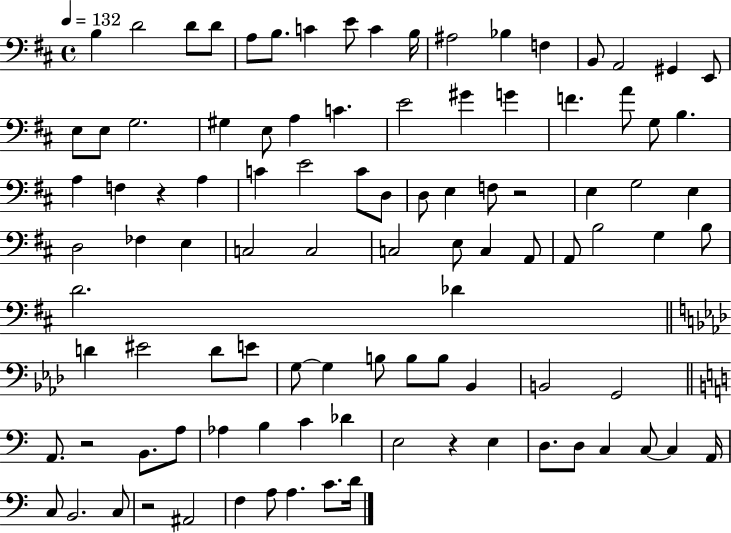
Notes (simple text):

B3/q D4/h D4/e D4/e A3/e B3/e. C4/q E4/e C4/q B3/s A#3/h Bb3/q F3/q B2/e A2/h G#2/q E2/e E3/e E3/e G3/h. G#3/q E3/e A3/q C4/q. E4/h G#4/q G4/q F4/q. A4/e G3/e B3/q. A3/q F3/q R/q A3/q C4/q E4/h C4/e D3/e D3/e E3/q F3/e R/h E3/q G3/h E3/q D3/h Fb3/q E3/q C3/h C3/h C3/h E3/e C3/q A2/e A2/e B3/h G3/q B3/e D4/h. Db4/q D4/q E#4/h D4/e E4/e G3/e G3/q B3/e B3/e B3/e Bb2/q B2/h G2/h A2/e. R/h B2/e. A3/e Ab3/q B3/q C4/q Db4/q E3/h R/q E3/q D3/e. D3/e C3/q C3/e C3/q A2/s C3/e B2/h. C3/e R/h A#2/h F3/q A3/e A3/q. C4/e. D4/s